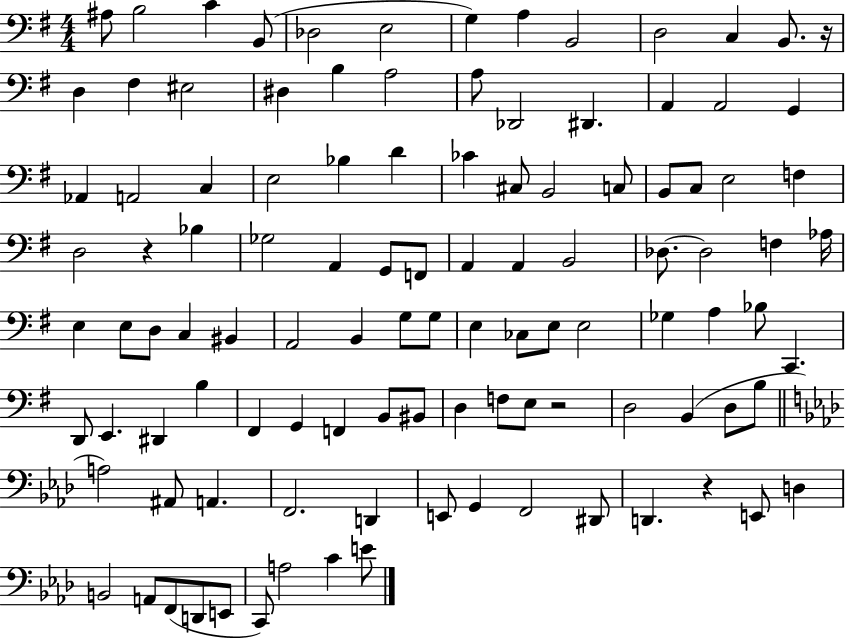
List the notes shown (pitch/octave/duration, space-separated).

A#3/e B3/h C4/q B2/e Db3/h E3/h G3/q A3/q B2/h D3/h C3/q B2/e. R/s D3/q F#3/q E#3/h D#3/q B3/q A3/h A3/e Db2/h D#2/q. A2/q A2/h G2/q Ab2/q A2/h C3/q E3/h Bb3/q D4/q Cb4/q C#3/e B2/h C3/e B2/e C3/e E3/h F3/q D3/h R/q Bb3/q Gb3/h A2/q G2/e F2/e A2/q A2/q B2/h Db3/e. Db3/h F3/q Ab3/s E3/q E3/e D3/e C3/q B#2/q A2/h B2/q G3/e G3/e E3/q Cb3/e E3/e E3/h Gb3/q A3/q Bb3/e C2/q. D2/e E2/q. D#2/q B3/q F#2/q G2/q F2/q B2/e B#2/e D3/q F3/e E3/e R/h D3/h B2/q D3/e B3/e A3/h A#2/e A2/q. F2/h. D2/q E2/e G2/q F2/h D#2/e D2/q. R/q E2/e D3/q B2/h A2/e F2/e D2/e E2/e C2/e A3/h C4/q E4/e